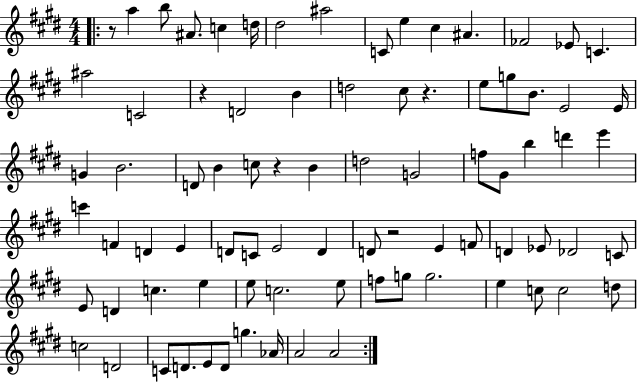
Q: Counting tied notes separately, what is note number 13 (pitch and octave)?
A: Eb4